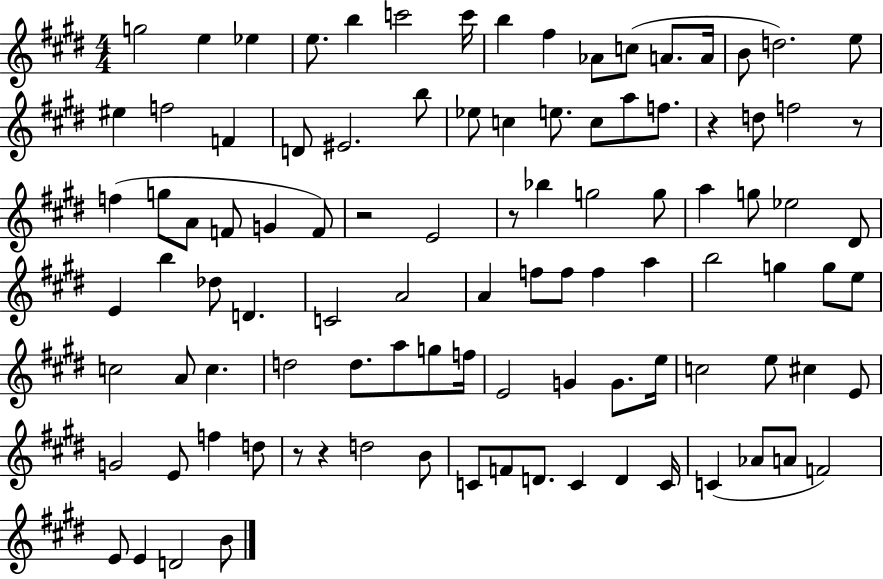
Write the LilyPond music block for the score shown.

{
  \clef treble
  \numericTimeSignature
  \time 4/4
  \key e \major
  g''2 e''4 ees''4 | e''8. b''4 c'''2 c'''16 | b''4 fis''4 aes'8 c''8( a'8. a'16 | b'8 d''2.) e''8 | \break eis''4 f''2 f'4 | d'8 eis'2. b''8 | ees''8 c''4 e''8. c''8 a''8 f''8. | r4 d''8 f''2 r8 | \break f''4( g''8 a'8 f'8 g'4 f'8) | r2 e'2 | r8 bes''4 g''2 g''8 | a''4 g''8 ees''2 dis'8 | \break e'4 b''4 des''8 d'4. | c'2 a'2 | a'4 f''8 f''8 f''4 a''4 | b''2 g''4 g''8 e''8 | \break c''2 a'8 c''4. | d''2 d''8. a''8 g''8 f''16 | e'2 g'4 g'8. e''16 | c''2 e''8 cis''4 e'8 | \break g'2 e'8 f''4 d''8 | r8 r4 d''2 b'8 | c'8 f'8 d'8. c'4 d'4 c'16 | c'4( aes'8 a'8 f'2) | \break e'8 e'4 d'2 b'8 | \bar "|."
}